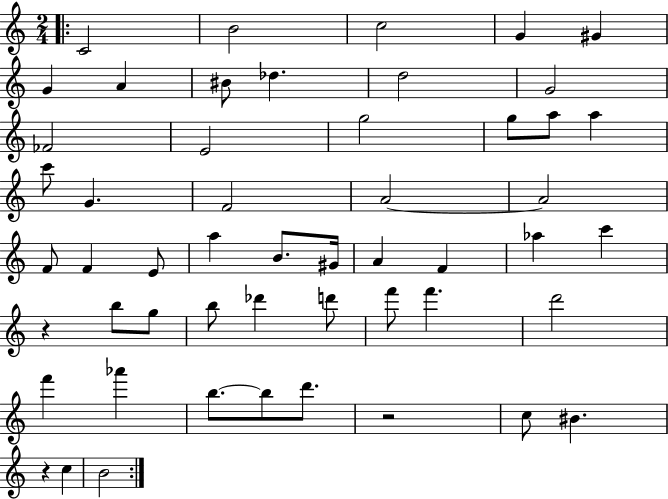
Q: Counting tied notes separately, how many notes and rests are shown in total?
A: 52